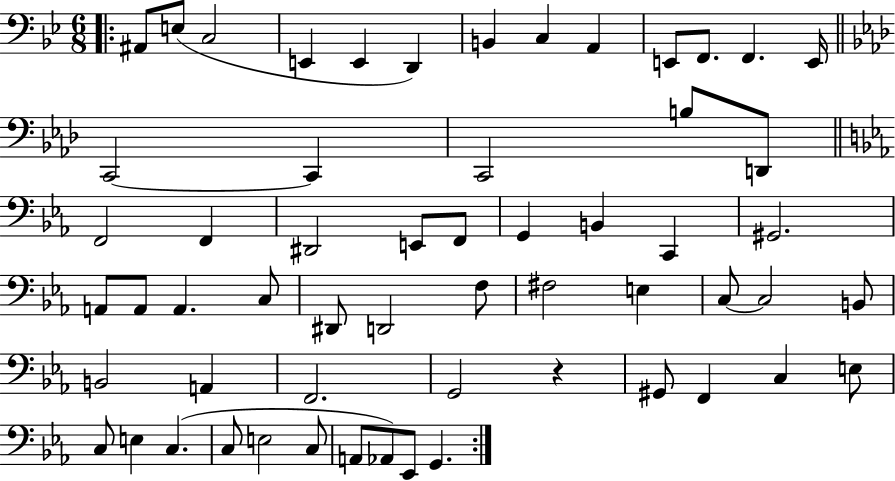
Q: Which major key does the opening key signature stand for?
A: Bb major